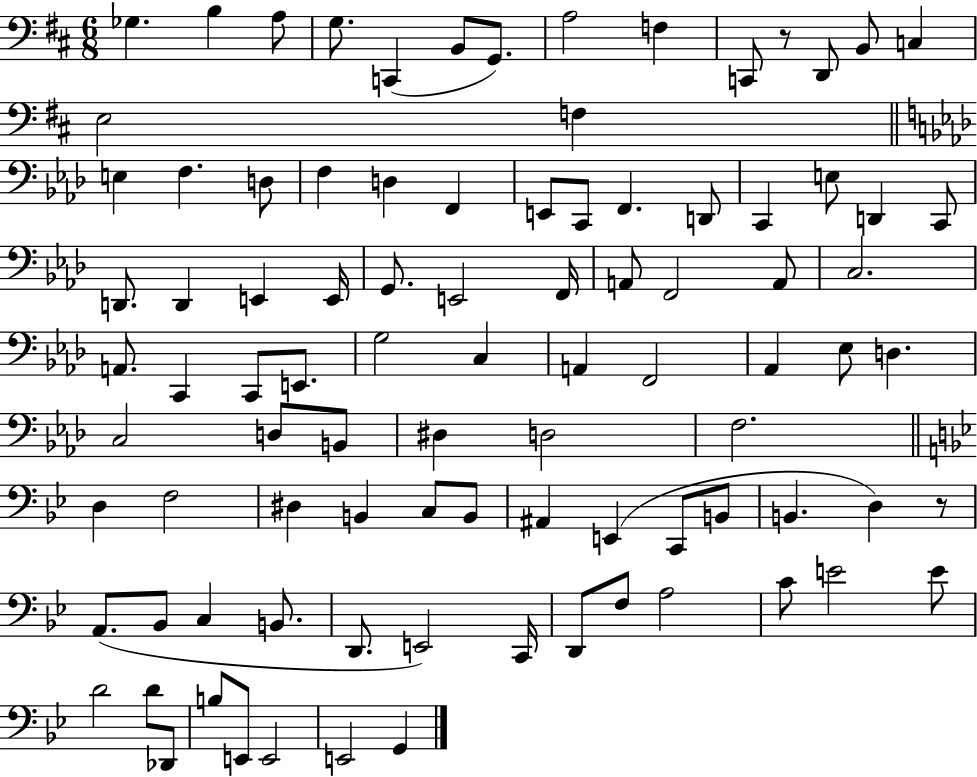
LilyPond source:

{
  \clef bass
  \numericTimeSignature
  \time 6/8
  \key d \major
  ges4. b4 a8 | g8. c,4( b,8 g,8.) | a2 f4 | c,8 r8 d,8 b,8 c4 | \break e2 f4 | \bar "||" \break \key f \minor e4 f4. d8 | f4 d4 f,4 | e,8 c,8 f,4. d,8 | c,4 e8 d,4 c,8 | \break d,8. d,4 e,4 e,16 | g,8. e,2 f,16 | a,8 f,2 a,8 | c2. | \break a,8. c,4 c,8 e,8. | g2 c4 | a,4 f,2 | aes,4 ees8 d4. | \break c2 d8 b,8 | dis4 d2 | f2. | \bar "||" \break \key bes \major d4 f2 | dis4 b,4 c8 b,8 | ais,4 e,4( c,8 b,8 | b,4. d4) r8 | \break a,8.( bes,8 c4 b,8. | d,8. e,2) c,16 | d,8 f8 a2 | c'8 e'2 e'8 | \break d'2 d'8 des,8 | b8 e,8 e,2 | e,2 g,4 | \bar "|."
}